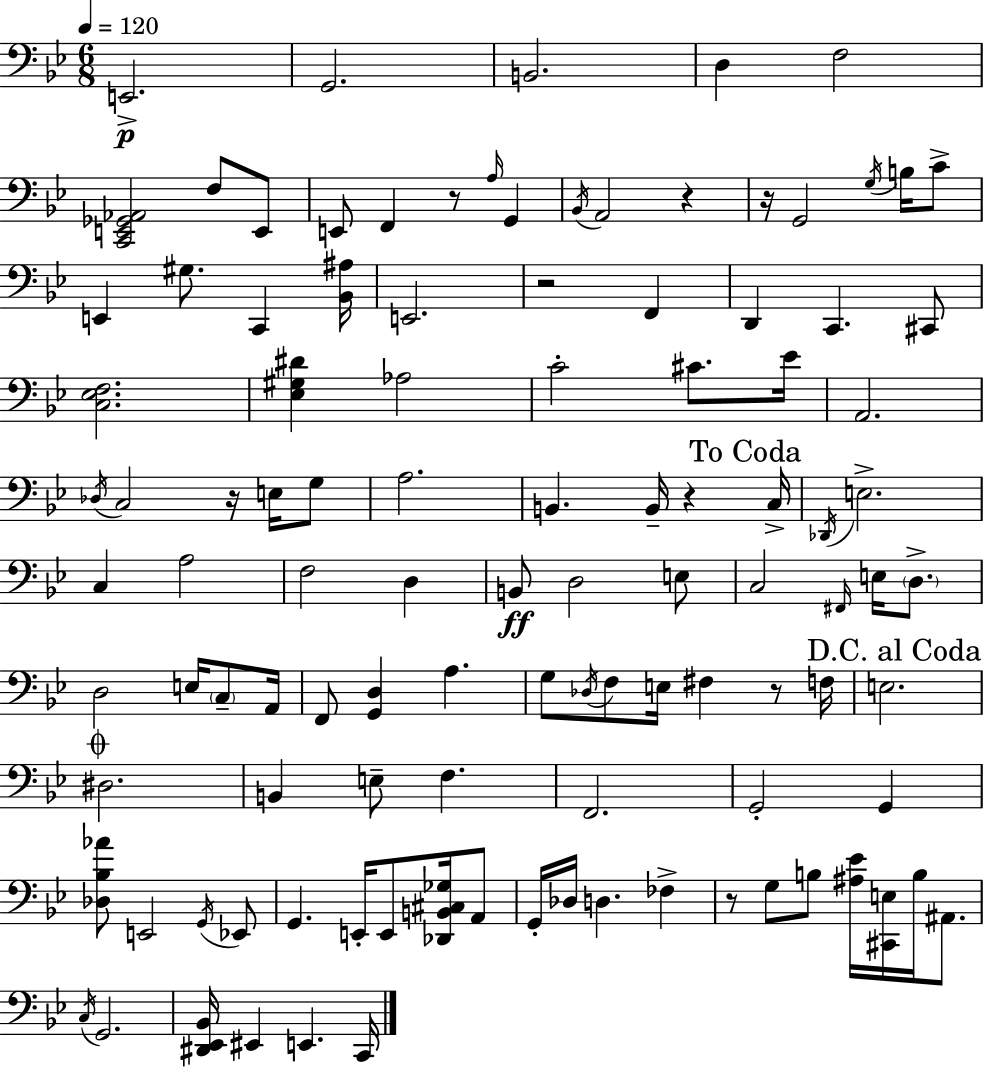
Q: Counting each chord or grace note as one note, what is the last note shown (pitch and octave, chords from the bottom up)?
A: C2